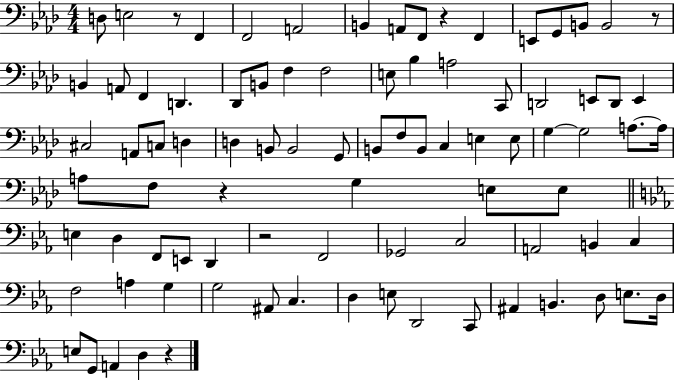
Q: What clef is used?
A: bass